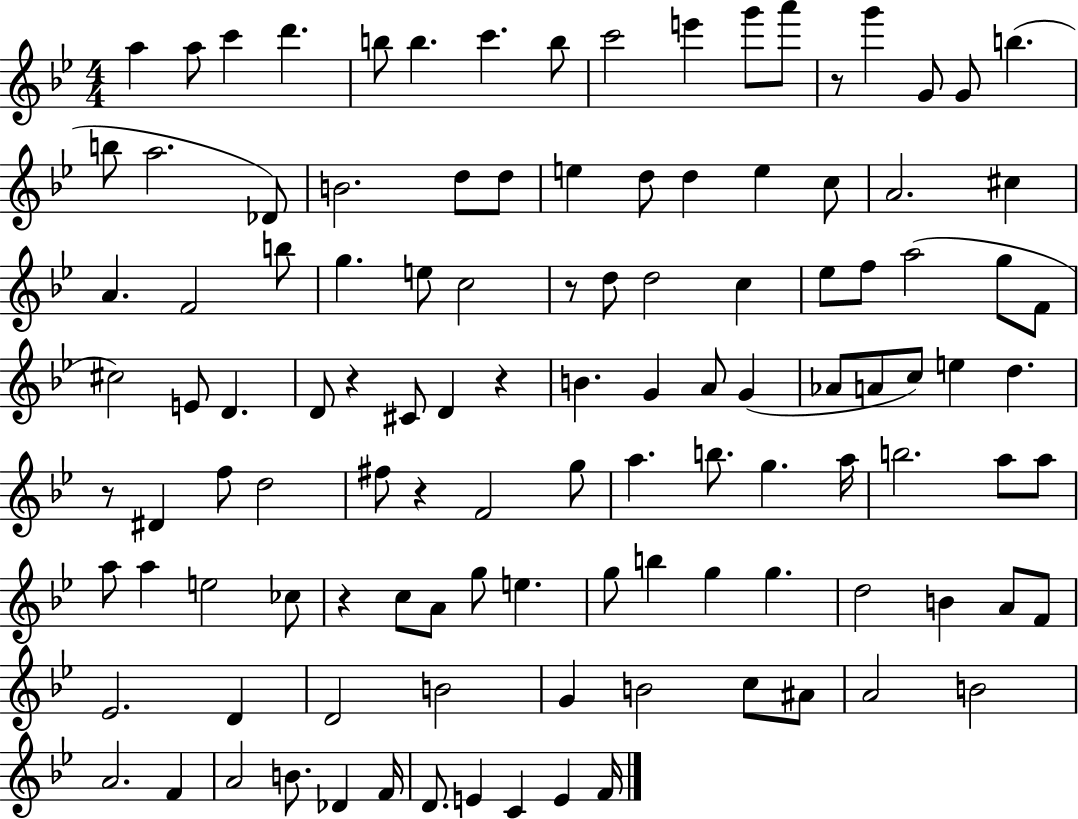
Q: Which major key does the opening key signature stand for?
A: Bb major